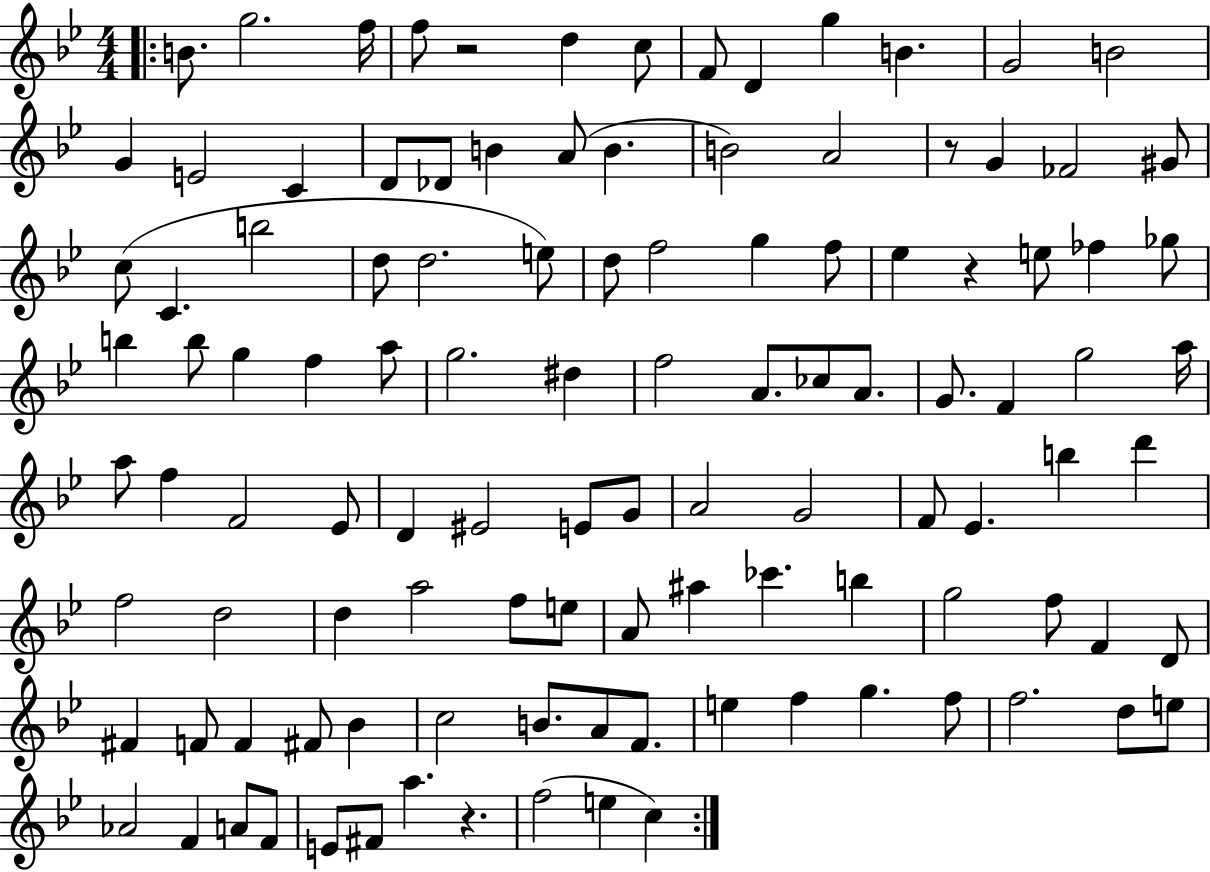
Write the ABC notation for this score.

X:1
T:
M:4/4
L:1/8
K:Bb
|: =B3/2 g6 f/2 | f z4 d2 c | F D2 g2 =B3 | G4 =B4 |
G2 =E4 C2 | D _D =B2 (A =B3 | =B4) A4 | z G2 _F4 ^G |
(c C3 =b4 | d d6 =e) | d f4 g2 f | e2 z2 =e _f2 _g |
=b2 =b g2 f2 a | g6 ^d2 | f4 A3/2 _c A3/2 | G3/2 F2 g4 a/2 |
a f2 F4 E | D2 ^E4 =E G | A4 G4 | F E3 =b2 d'2 |
f4 d4 | d2 a4 f =e | A ^a2 _c'3 =b2 | g4 f F2 D |
^F2 =F =F2 ^F B2 | c4 =B3/2 A F3/2 | =e2 f2 g3 f | f6 d =e |
_A4 F2 =A F | =E ^F a3 z3 | (f4 =e2 c2) :|